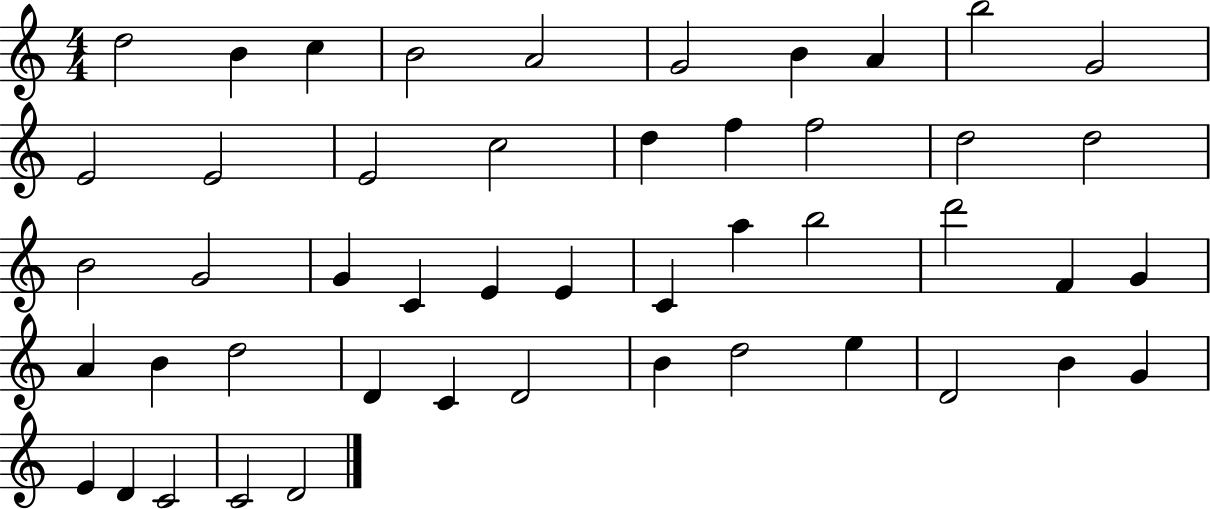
D5/h B4/q C5/q B4/h A4/h G4/h B4/q A4/q B5/h G4/h E4/h E4/h E4/h C5/h D5/q F5/q F5/h D5/h D5/h B4/h G4/h G4/q C4/q E4/q E4/q C4/q A5/q B5/h D6/h F4/q G4/q A4/q B4/q D5/h D4/q C4/q D4/h B4/q D5/h E5/q D4/h B4/q G4/q E4/q D4/q C4/h C4/h D4/h